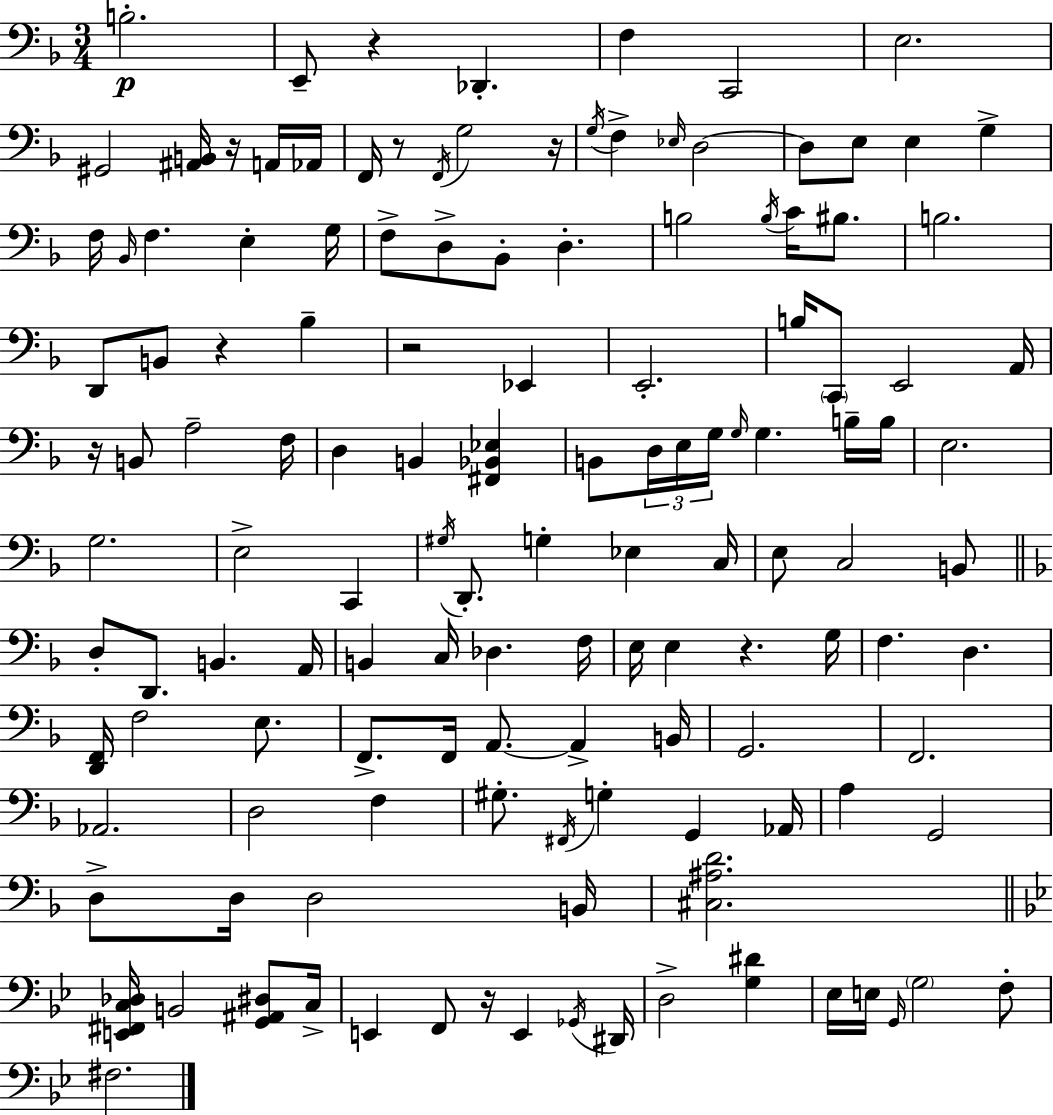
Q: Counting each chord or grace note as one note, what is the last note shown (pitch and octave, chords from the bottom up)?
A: F#3